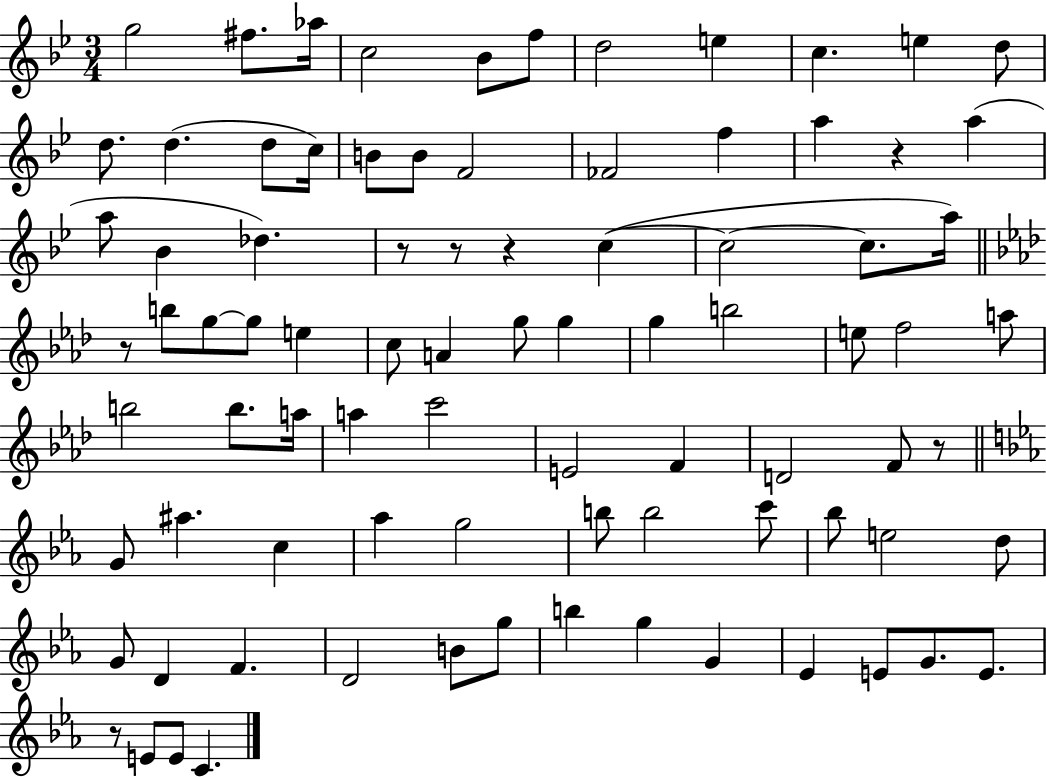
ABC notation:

X:1
T:
M:3/4
L:1/8
K:Bb
g4 ^f3/2 _a/2 | c4 B f | d4 =e2 | c3 =e2 d |
d3/2 (d3 d c/2) | =B =B F4 | _F4 =f2 | a2 z2 (a2 |
a B2 _d3) | z z z2 (c2- | c4- c3/2 a/2) ||
K:Ab
z =b g- g =e2 | c =A2 g g2 | g2 =b4 | =e f4 =a |
=b4 =b3/2 =a/2 | =a2 c'4 | =E4 F2 | =D4 F z ||
K:Eb
G ^a3 c2 | a2 g4 | =b =b4 c' | b =e4 d |
G D2 F3 | D4 =B g | =b2 g2 G2 | E2 =E G3/2 =E3/2 |
z =E =E C3 |]